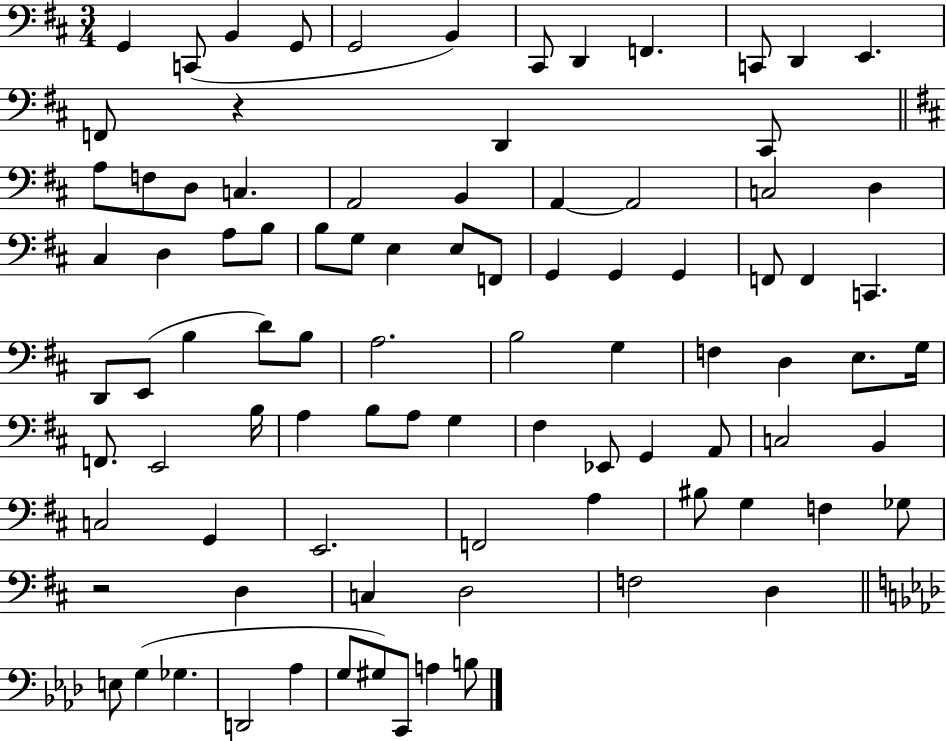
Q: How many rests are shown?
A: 2